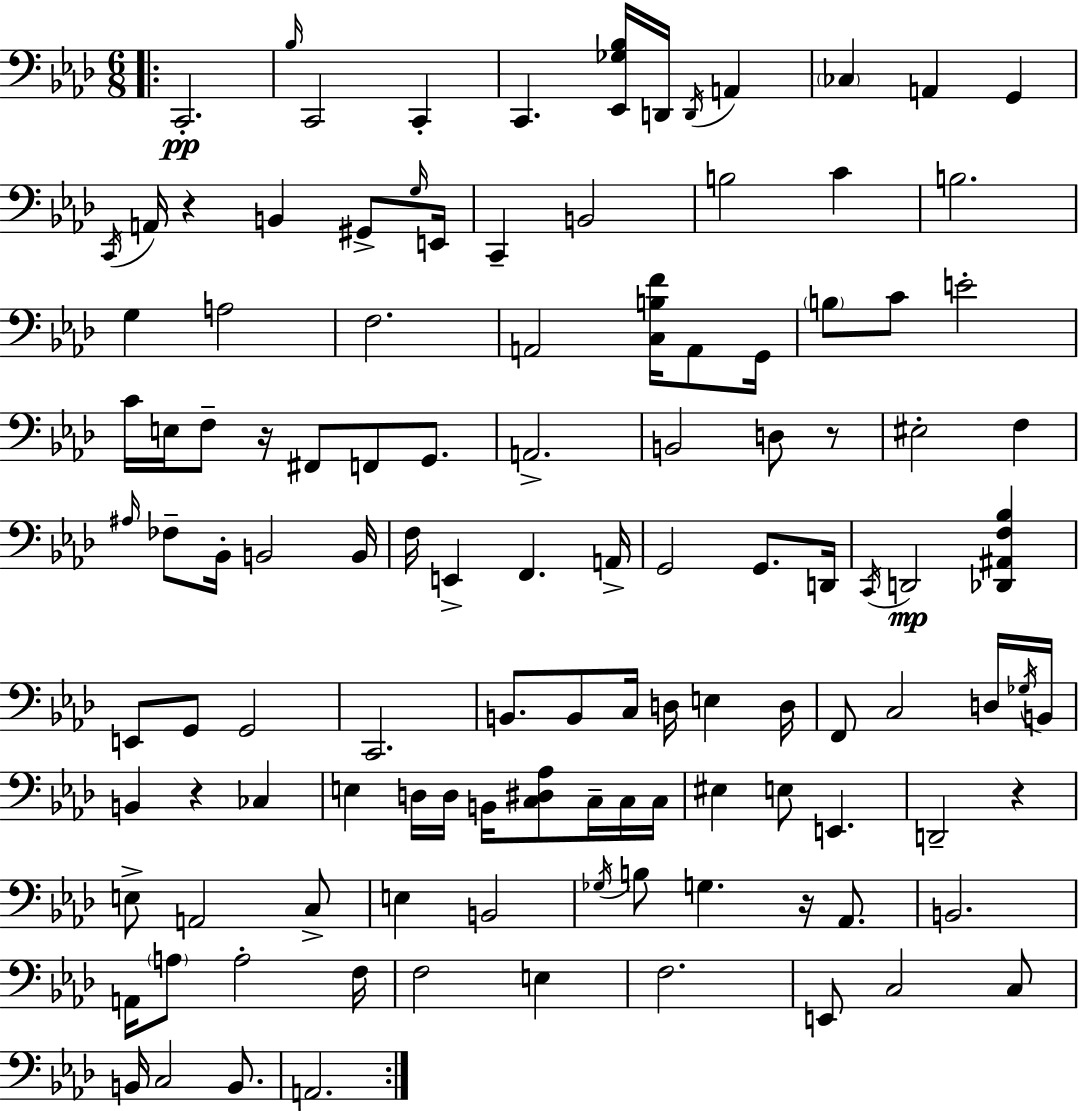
C2/h. {Bb3/s} C2/h C2/q C2/q. [Eb2,Gb3,Bb3]/s D2/s {D2/s} A2/q Cb3/q A2/q G2/q {C2/s} A2/s R/q B2/q G#2/e {G3/s} E2/s C2/q B2/h B3/h C4/q B3/h. G3/q A3/h F3/h. A2/h [C3,B3,F4]/s A2/e G2/s B3/e C4/e E4/h C4/s E3/s F3/e R/s F#2/e F2/e G2/e. A2/h. B2/h D3/e R/e E#3/h F3/q {A#3/s} Fb3/e Bb2/s B2/h B2/s F3/s E2/q F2/q. A2/s G2/h G2/e. D2/s {C2/s} D2/h [Db2,A#2,F3,Bb3]/q E2/e G2/e G2/h C2/h. B2/e. B2/e C3/s D3/s E3/q D3/s F2/e C3/h D3/s {Gb3/s} B2/s B2/q R/q Cb3/q E3/q D3/s D3/s B2/s [C3,D#3,Ab3]/e C3/s C3/s C3/s E#3/q E3/e E2/q. D2/h R/q E3/e A2/h C3/e E3/q B2/h {Gb3/s} B3/e G3/q. R/s Ab2/e. B2/h. A2/s A3/e A3/h F3/s F3/h E3/q F3/h. E2/e C3/h C3/e B2/s C3/h B2/e. A2/h.